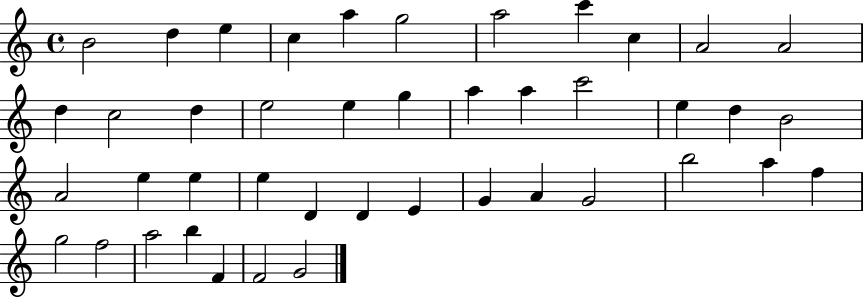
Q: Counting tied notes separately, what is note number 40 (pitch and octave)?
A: B5